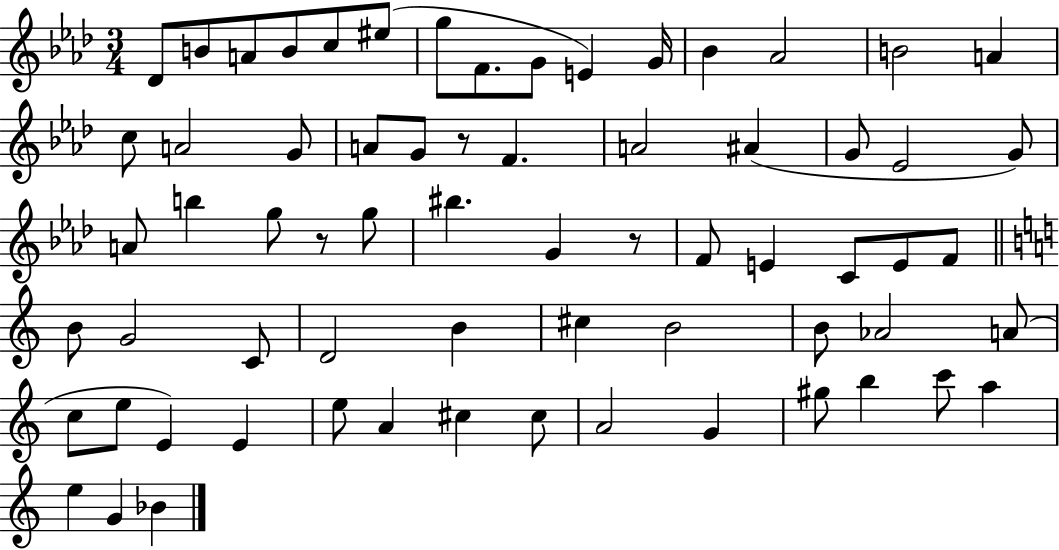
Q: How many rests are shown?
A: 3